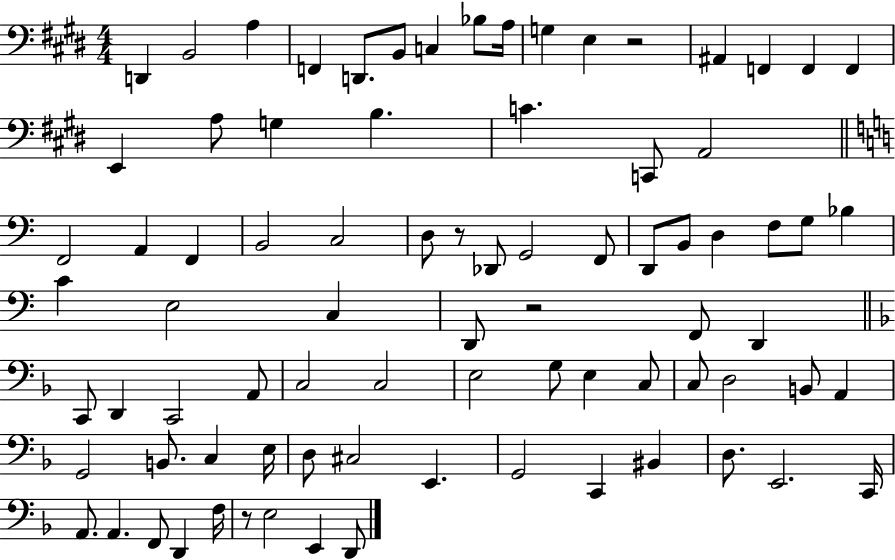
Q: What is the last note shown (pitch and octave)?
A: D2